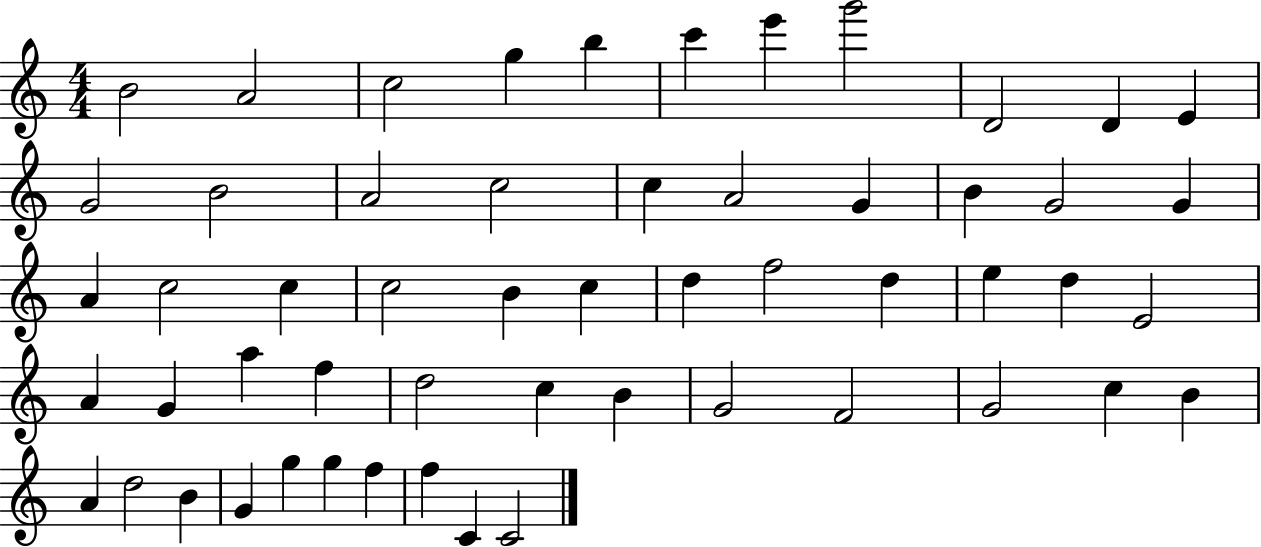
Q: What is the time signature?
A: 4/4